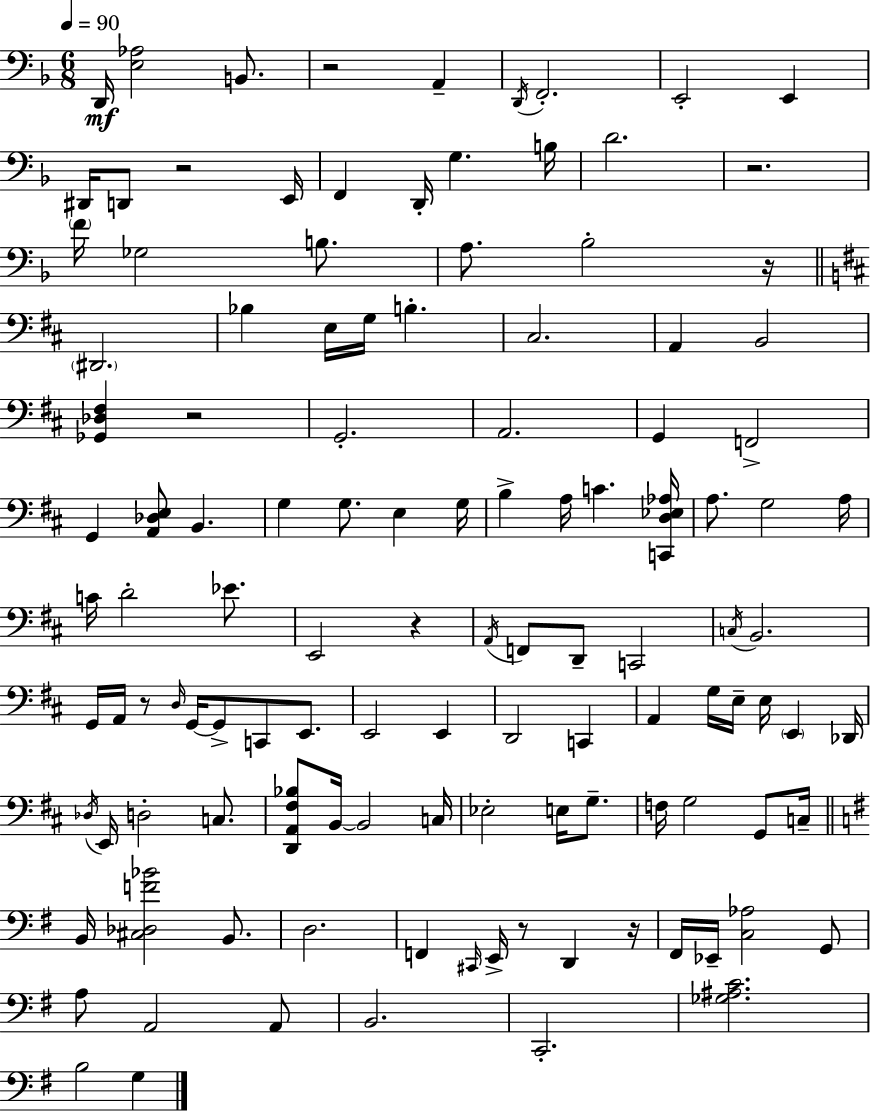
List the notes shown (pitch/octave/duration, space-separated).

D2/s [E3,Ab3]/h B2/e. R/h A2/q {D2/s} F2/h. E2/h E2/q D#2/s D2/e R/h E2/s F2/q D2/s G3/q. B3/s D4/h. R/h. F4/s Gb3/h B3/e. A3/e. Bb3/h R/s D#2/h. Bb3/q E3/s G3/s B3/q. C#3/h. A2/q B2/h [Gb2,Db3,F#3]/q R/h G2/h. A2/h. G2/q F2/h G2/q [A2,Db3,E3]/e B2/q. G3/q G3/e. E3/q G3/s B3/q A3/s C4/q. [C2,D3,Eb3,Ab3]/s A3/e. G3/h A3/s C4/s D4/h Eb4/e. E2/h R/q {A2/s} F2/e D2/e C2/h {C3/s} B2/h. G2/s A2/s R/e {D3/s} G2/s G2/e C2/e E2/e. E2/h E2/q D2/h C2/q A2/q G3/s E3/s E3/s E2/q Db2/s {Db3/s} E2/s D3/h C3/e. [D2,A2,F#3,Bb3]/e B2/s B2/h C3/s Eb3/h E3/s G3/e. F3/s G3/h G2/e C3/s B2/s [C#3,Db3,F4,Bb4]/h B2/e. D3/h. F2/q {C#2/s} E2/s R/e D2/q R/s F#2/s Eb2/s [C3,Ab3]/h G2/e A3/e A2/h A2/e B2/h. C2/h. [Gb3,A#3,C4]/h. B3/h G3/q